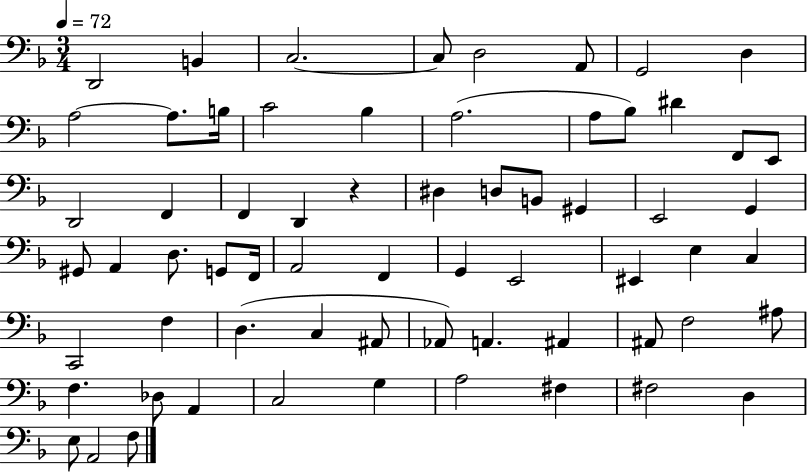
{
  \clef bass
  \numericTimeSignature
  \time 3/4
  \key f \major
  \tempo 4 = 72
  d,2 b,4 | c2.~ | c8 d2 a,8 | g,2 d4 | \break a2~ a8. b16 | c'2 bes4 | a2.( | a8 bes8) dis'4 f,8 e,8 | \break d,2 f,4 | f,4 d,4 r4 | dis4 d8 b,8 gis,4 | e,2 g,4 | \break gis,8 a,4 d8. g,8 f,16 | a,2 f,4 | g,4 e,2 | eis,4 e4 c4 | \break c,2 f4 | d4.( c4 ais,8 | aes,8) a,4. ais,4 | ais,8 f2 ais8 | \break f4. des8 a,4 | c2 g4 | a2 fis4 | fis2 d4 | \break e8 a,2 f8 | \bar "|."
}